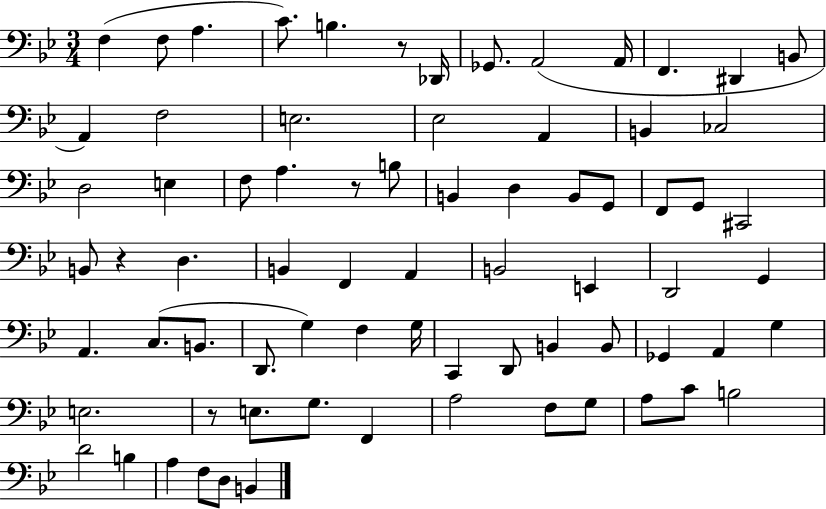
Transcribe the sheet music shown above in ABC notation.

X:1
T:
M:3/4
L:1/8
K:Bb clef=bass
(F,2 F, A,3 | C3/2) =B,3 z _D,,/2 | _G,,3/2 (A,,4 A,,/2 | F,,3 ^D,,2 =B,, |
A,,2) F,4 | =E,6 | E,4 A,,2 | =B,,2 _C,4 |
D,4 =E,2 | F, A,3 z =B, | =B,,2 D,2 =B,, G,, | F,, G,, ^C,,4 |
=B,, z2 D,3 | =B,,2 F,,2 A,,2 | =B,,4 =E,,2 | D,,4 G,,2 |
A,,3 (C,3/2 =B,,3/2 | D,,3/2 G,2) F,2 G,/2 | C,,2 D,, =B,,2 =B,, | _G,,2 A,,2 =G,2 |
=E,6 | z =E,3/2 G,3/2 F,,2 | A,4 F, G, | A, C =B,4 |
D4 =B,2 | A,2 F, D, =B,,2 |]